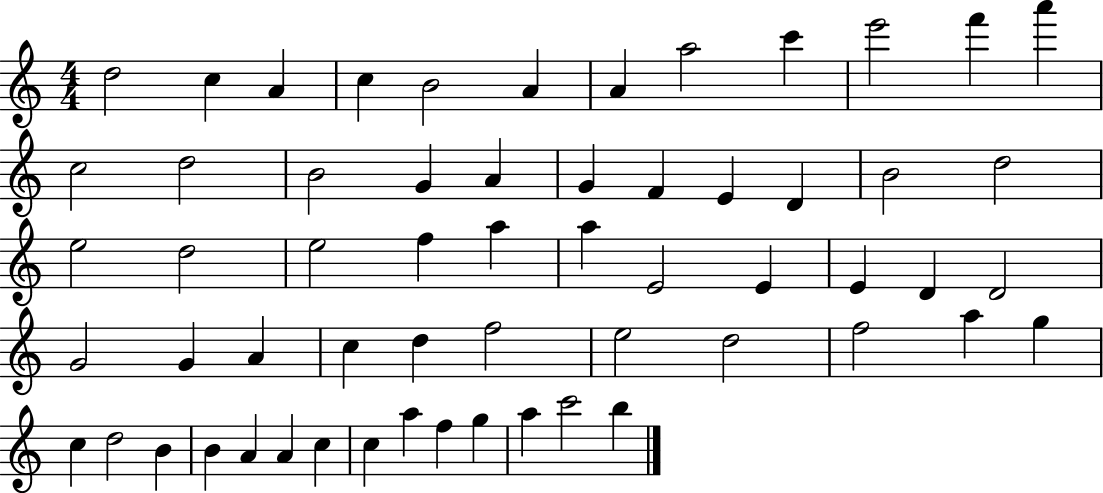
X:1
T:
M:4/4
L:1/8
K:C
d4 c2 A2 | c2 B4 A2 | A2 a4 c'2 | e'4 f'2 a'2 |
c4 d4 | B4 G2 A2 | G2 F2 E2 D2 | B4 d4 |
e4 d4 | e4 f2 a2 | a2 E4 E2 | E2 D2 D4 |
G4 G2 A2 | c2 d2 f4 | e4 d4 | f4 a2 g2 |
c2 d4 B2 | B2 A2 A2 c2 | c2 a2 f2 g2 | a2 c'4 b2 |]